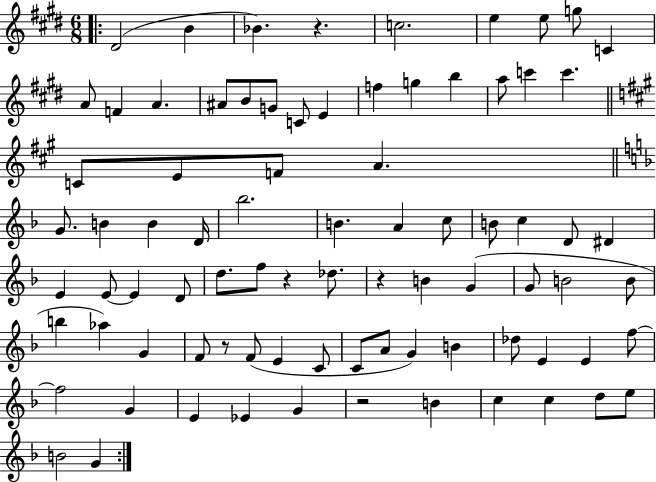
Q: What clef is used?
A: treble